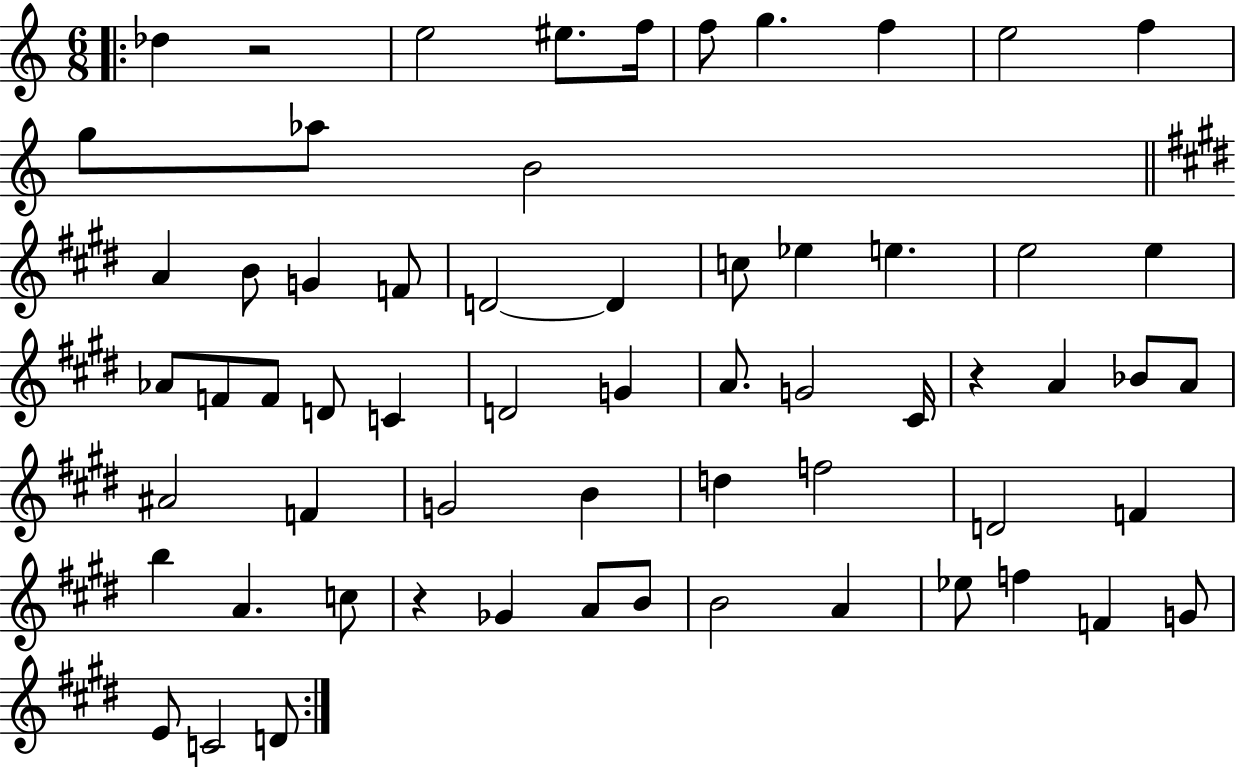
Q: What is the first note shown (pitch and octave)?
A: Db5